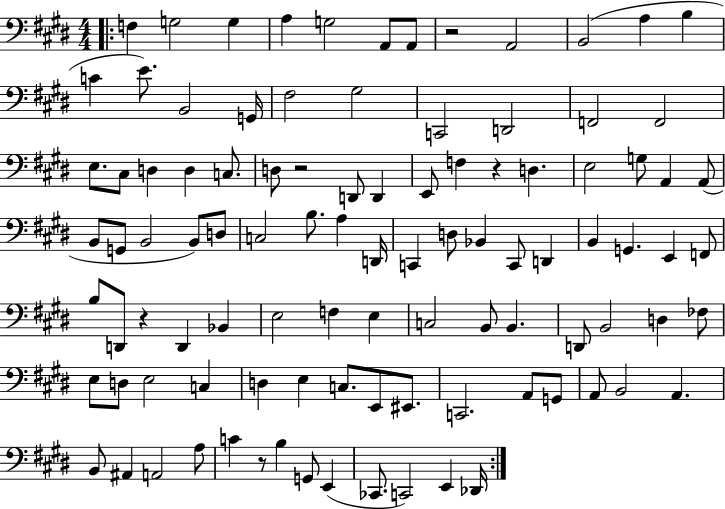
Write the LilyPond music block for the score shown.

{
  \clef bass
  \numericTimeSignature
  \time 4/4
  \key e \major
  \repeat volta 2 { \bar ".|:" f4 g2 g4 | a4 g2 a,8 a,8 | r2 a,2 | b,2( a4 b4 | \break c'4 e'8.) b,2 g,16 | fis2 gis2 | c,2 d,2 | f,2 f,2 | \break e8. cis8 d4 d4 c8. | d8 r2 d,8 d,4 | e,8 f4 r4 d4. | e2 g8 a,4 a,8( | \break b,8 g,8 b,2 b,8) d8 | c2 b8. a4 d,16 | c,4 d8 bes,4 c,8 d,4 | b,4 g,4. e,4 f,8 | \break b8 d,8 r4 d,4 bes,4 | e2 f4 e4 | c2 b,8 b,4. | d,8 b,2 d4 fes8 | \break e8 d8 e2 c4 | d4 e4 c8. e,8 eis,8. | c,2. a,8 g,8 | a,8 b,2 a,4. | \break b,8 ais,4 a,2 a8 | c'4 r8 b4 g,8 e,4( | ces,8. c,2) e,4 des,16 | }
}